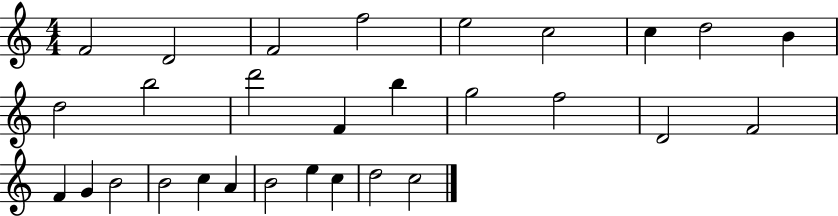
X:1
T:
M:4/4
L:1/8
K:C
F4 D4 | F4 f4 | e4 c4 | c2 d4 B2 |
d4 b4 | d'4 F2 b2 | g4 f4 | D4 F4 |
F2 G2 B4 | B4 c2 A2 | B4 e2 c2 | d4 c4 |]